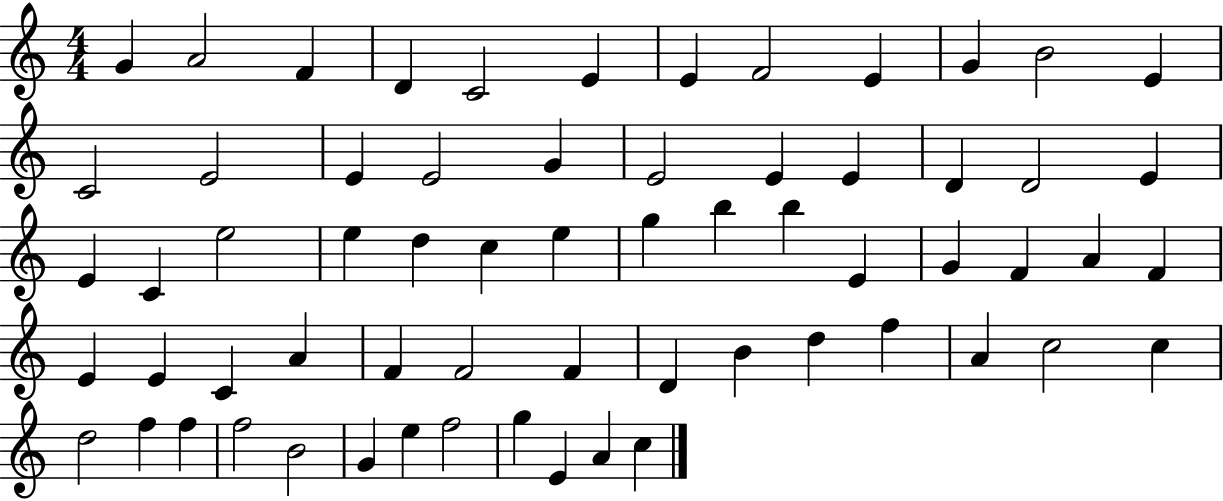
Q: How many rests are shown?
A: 0